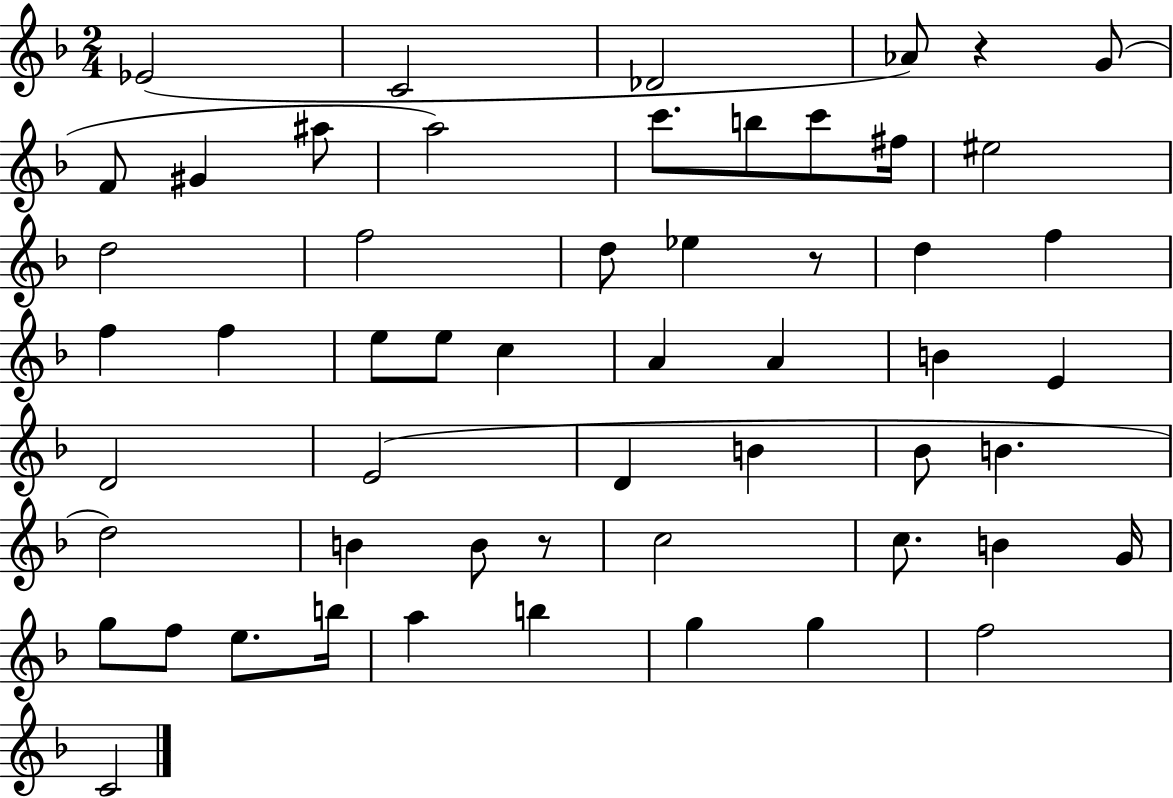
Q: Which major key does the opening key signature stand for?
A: F major